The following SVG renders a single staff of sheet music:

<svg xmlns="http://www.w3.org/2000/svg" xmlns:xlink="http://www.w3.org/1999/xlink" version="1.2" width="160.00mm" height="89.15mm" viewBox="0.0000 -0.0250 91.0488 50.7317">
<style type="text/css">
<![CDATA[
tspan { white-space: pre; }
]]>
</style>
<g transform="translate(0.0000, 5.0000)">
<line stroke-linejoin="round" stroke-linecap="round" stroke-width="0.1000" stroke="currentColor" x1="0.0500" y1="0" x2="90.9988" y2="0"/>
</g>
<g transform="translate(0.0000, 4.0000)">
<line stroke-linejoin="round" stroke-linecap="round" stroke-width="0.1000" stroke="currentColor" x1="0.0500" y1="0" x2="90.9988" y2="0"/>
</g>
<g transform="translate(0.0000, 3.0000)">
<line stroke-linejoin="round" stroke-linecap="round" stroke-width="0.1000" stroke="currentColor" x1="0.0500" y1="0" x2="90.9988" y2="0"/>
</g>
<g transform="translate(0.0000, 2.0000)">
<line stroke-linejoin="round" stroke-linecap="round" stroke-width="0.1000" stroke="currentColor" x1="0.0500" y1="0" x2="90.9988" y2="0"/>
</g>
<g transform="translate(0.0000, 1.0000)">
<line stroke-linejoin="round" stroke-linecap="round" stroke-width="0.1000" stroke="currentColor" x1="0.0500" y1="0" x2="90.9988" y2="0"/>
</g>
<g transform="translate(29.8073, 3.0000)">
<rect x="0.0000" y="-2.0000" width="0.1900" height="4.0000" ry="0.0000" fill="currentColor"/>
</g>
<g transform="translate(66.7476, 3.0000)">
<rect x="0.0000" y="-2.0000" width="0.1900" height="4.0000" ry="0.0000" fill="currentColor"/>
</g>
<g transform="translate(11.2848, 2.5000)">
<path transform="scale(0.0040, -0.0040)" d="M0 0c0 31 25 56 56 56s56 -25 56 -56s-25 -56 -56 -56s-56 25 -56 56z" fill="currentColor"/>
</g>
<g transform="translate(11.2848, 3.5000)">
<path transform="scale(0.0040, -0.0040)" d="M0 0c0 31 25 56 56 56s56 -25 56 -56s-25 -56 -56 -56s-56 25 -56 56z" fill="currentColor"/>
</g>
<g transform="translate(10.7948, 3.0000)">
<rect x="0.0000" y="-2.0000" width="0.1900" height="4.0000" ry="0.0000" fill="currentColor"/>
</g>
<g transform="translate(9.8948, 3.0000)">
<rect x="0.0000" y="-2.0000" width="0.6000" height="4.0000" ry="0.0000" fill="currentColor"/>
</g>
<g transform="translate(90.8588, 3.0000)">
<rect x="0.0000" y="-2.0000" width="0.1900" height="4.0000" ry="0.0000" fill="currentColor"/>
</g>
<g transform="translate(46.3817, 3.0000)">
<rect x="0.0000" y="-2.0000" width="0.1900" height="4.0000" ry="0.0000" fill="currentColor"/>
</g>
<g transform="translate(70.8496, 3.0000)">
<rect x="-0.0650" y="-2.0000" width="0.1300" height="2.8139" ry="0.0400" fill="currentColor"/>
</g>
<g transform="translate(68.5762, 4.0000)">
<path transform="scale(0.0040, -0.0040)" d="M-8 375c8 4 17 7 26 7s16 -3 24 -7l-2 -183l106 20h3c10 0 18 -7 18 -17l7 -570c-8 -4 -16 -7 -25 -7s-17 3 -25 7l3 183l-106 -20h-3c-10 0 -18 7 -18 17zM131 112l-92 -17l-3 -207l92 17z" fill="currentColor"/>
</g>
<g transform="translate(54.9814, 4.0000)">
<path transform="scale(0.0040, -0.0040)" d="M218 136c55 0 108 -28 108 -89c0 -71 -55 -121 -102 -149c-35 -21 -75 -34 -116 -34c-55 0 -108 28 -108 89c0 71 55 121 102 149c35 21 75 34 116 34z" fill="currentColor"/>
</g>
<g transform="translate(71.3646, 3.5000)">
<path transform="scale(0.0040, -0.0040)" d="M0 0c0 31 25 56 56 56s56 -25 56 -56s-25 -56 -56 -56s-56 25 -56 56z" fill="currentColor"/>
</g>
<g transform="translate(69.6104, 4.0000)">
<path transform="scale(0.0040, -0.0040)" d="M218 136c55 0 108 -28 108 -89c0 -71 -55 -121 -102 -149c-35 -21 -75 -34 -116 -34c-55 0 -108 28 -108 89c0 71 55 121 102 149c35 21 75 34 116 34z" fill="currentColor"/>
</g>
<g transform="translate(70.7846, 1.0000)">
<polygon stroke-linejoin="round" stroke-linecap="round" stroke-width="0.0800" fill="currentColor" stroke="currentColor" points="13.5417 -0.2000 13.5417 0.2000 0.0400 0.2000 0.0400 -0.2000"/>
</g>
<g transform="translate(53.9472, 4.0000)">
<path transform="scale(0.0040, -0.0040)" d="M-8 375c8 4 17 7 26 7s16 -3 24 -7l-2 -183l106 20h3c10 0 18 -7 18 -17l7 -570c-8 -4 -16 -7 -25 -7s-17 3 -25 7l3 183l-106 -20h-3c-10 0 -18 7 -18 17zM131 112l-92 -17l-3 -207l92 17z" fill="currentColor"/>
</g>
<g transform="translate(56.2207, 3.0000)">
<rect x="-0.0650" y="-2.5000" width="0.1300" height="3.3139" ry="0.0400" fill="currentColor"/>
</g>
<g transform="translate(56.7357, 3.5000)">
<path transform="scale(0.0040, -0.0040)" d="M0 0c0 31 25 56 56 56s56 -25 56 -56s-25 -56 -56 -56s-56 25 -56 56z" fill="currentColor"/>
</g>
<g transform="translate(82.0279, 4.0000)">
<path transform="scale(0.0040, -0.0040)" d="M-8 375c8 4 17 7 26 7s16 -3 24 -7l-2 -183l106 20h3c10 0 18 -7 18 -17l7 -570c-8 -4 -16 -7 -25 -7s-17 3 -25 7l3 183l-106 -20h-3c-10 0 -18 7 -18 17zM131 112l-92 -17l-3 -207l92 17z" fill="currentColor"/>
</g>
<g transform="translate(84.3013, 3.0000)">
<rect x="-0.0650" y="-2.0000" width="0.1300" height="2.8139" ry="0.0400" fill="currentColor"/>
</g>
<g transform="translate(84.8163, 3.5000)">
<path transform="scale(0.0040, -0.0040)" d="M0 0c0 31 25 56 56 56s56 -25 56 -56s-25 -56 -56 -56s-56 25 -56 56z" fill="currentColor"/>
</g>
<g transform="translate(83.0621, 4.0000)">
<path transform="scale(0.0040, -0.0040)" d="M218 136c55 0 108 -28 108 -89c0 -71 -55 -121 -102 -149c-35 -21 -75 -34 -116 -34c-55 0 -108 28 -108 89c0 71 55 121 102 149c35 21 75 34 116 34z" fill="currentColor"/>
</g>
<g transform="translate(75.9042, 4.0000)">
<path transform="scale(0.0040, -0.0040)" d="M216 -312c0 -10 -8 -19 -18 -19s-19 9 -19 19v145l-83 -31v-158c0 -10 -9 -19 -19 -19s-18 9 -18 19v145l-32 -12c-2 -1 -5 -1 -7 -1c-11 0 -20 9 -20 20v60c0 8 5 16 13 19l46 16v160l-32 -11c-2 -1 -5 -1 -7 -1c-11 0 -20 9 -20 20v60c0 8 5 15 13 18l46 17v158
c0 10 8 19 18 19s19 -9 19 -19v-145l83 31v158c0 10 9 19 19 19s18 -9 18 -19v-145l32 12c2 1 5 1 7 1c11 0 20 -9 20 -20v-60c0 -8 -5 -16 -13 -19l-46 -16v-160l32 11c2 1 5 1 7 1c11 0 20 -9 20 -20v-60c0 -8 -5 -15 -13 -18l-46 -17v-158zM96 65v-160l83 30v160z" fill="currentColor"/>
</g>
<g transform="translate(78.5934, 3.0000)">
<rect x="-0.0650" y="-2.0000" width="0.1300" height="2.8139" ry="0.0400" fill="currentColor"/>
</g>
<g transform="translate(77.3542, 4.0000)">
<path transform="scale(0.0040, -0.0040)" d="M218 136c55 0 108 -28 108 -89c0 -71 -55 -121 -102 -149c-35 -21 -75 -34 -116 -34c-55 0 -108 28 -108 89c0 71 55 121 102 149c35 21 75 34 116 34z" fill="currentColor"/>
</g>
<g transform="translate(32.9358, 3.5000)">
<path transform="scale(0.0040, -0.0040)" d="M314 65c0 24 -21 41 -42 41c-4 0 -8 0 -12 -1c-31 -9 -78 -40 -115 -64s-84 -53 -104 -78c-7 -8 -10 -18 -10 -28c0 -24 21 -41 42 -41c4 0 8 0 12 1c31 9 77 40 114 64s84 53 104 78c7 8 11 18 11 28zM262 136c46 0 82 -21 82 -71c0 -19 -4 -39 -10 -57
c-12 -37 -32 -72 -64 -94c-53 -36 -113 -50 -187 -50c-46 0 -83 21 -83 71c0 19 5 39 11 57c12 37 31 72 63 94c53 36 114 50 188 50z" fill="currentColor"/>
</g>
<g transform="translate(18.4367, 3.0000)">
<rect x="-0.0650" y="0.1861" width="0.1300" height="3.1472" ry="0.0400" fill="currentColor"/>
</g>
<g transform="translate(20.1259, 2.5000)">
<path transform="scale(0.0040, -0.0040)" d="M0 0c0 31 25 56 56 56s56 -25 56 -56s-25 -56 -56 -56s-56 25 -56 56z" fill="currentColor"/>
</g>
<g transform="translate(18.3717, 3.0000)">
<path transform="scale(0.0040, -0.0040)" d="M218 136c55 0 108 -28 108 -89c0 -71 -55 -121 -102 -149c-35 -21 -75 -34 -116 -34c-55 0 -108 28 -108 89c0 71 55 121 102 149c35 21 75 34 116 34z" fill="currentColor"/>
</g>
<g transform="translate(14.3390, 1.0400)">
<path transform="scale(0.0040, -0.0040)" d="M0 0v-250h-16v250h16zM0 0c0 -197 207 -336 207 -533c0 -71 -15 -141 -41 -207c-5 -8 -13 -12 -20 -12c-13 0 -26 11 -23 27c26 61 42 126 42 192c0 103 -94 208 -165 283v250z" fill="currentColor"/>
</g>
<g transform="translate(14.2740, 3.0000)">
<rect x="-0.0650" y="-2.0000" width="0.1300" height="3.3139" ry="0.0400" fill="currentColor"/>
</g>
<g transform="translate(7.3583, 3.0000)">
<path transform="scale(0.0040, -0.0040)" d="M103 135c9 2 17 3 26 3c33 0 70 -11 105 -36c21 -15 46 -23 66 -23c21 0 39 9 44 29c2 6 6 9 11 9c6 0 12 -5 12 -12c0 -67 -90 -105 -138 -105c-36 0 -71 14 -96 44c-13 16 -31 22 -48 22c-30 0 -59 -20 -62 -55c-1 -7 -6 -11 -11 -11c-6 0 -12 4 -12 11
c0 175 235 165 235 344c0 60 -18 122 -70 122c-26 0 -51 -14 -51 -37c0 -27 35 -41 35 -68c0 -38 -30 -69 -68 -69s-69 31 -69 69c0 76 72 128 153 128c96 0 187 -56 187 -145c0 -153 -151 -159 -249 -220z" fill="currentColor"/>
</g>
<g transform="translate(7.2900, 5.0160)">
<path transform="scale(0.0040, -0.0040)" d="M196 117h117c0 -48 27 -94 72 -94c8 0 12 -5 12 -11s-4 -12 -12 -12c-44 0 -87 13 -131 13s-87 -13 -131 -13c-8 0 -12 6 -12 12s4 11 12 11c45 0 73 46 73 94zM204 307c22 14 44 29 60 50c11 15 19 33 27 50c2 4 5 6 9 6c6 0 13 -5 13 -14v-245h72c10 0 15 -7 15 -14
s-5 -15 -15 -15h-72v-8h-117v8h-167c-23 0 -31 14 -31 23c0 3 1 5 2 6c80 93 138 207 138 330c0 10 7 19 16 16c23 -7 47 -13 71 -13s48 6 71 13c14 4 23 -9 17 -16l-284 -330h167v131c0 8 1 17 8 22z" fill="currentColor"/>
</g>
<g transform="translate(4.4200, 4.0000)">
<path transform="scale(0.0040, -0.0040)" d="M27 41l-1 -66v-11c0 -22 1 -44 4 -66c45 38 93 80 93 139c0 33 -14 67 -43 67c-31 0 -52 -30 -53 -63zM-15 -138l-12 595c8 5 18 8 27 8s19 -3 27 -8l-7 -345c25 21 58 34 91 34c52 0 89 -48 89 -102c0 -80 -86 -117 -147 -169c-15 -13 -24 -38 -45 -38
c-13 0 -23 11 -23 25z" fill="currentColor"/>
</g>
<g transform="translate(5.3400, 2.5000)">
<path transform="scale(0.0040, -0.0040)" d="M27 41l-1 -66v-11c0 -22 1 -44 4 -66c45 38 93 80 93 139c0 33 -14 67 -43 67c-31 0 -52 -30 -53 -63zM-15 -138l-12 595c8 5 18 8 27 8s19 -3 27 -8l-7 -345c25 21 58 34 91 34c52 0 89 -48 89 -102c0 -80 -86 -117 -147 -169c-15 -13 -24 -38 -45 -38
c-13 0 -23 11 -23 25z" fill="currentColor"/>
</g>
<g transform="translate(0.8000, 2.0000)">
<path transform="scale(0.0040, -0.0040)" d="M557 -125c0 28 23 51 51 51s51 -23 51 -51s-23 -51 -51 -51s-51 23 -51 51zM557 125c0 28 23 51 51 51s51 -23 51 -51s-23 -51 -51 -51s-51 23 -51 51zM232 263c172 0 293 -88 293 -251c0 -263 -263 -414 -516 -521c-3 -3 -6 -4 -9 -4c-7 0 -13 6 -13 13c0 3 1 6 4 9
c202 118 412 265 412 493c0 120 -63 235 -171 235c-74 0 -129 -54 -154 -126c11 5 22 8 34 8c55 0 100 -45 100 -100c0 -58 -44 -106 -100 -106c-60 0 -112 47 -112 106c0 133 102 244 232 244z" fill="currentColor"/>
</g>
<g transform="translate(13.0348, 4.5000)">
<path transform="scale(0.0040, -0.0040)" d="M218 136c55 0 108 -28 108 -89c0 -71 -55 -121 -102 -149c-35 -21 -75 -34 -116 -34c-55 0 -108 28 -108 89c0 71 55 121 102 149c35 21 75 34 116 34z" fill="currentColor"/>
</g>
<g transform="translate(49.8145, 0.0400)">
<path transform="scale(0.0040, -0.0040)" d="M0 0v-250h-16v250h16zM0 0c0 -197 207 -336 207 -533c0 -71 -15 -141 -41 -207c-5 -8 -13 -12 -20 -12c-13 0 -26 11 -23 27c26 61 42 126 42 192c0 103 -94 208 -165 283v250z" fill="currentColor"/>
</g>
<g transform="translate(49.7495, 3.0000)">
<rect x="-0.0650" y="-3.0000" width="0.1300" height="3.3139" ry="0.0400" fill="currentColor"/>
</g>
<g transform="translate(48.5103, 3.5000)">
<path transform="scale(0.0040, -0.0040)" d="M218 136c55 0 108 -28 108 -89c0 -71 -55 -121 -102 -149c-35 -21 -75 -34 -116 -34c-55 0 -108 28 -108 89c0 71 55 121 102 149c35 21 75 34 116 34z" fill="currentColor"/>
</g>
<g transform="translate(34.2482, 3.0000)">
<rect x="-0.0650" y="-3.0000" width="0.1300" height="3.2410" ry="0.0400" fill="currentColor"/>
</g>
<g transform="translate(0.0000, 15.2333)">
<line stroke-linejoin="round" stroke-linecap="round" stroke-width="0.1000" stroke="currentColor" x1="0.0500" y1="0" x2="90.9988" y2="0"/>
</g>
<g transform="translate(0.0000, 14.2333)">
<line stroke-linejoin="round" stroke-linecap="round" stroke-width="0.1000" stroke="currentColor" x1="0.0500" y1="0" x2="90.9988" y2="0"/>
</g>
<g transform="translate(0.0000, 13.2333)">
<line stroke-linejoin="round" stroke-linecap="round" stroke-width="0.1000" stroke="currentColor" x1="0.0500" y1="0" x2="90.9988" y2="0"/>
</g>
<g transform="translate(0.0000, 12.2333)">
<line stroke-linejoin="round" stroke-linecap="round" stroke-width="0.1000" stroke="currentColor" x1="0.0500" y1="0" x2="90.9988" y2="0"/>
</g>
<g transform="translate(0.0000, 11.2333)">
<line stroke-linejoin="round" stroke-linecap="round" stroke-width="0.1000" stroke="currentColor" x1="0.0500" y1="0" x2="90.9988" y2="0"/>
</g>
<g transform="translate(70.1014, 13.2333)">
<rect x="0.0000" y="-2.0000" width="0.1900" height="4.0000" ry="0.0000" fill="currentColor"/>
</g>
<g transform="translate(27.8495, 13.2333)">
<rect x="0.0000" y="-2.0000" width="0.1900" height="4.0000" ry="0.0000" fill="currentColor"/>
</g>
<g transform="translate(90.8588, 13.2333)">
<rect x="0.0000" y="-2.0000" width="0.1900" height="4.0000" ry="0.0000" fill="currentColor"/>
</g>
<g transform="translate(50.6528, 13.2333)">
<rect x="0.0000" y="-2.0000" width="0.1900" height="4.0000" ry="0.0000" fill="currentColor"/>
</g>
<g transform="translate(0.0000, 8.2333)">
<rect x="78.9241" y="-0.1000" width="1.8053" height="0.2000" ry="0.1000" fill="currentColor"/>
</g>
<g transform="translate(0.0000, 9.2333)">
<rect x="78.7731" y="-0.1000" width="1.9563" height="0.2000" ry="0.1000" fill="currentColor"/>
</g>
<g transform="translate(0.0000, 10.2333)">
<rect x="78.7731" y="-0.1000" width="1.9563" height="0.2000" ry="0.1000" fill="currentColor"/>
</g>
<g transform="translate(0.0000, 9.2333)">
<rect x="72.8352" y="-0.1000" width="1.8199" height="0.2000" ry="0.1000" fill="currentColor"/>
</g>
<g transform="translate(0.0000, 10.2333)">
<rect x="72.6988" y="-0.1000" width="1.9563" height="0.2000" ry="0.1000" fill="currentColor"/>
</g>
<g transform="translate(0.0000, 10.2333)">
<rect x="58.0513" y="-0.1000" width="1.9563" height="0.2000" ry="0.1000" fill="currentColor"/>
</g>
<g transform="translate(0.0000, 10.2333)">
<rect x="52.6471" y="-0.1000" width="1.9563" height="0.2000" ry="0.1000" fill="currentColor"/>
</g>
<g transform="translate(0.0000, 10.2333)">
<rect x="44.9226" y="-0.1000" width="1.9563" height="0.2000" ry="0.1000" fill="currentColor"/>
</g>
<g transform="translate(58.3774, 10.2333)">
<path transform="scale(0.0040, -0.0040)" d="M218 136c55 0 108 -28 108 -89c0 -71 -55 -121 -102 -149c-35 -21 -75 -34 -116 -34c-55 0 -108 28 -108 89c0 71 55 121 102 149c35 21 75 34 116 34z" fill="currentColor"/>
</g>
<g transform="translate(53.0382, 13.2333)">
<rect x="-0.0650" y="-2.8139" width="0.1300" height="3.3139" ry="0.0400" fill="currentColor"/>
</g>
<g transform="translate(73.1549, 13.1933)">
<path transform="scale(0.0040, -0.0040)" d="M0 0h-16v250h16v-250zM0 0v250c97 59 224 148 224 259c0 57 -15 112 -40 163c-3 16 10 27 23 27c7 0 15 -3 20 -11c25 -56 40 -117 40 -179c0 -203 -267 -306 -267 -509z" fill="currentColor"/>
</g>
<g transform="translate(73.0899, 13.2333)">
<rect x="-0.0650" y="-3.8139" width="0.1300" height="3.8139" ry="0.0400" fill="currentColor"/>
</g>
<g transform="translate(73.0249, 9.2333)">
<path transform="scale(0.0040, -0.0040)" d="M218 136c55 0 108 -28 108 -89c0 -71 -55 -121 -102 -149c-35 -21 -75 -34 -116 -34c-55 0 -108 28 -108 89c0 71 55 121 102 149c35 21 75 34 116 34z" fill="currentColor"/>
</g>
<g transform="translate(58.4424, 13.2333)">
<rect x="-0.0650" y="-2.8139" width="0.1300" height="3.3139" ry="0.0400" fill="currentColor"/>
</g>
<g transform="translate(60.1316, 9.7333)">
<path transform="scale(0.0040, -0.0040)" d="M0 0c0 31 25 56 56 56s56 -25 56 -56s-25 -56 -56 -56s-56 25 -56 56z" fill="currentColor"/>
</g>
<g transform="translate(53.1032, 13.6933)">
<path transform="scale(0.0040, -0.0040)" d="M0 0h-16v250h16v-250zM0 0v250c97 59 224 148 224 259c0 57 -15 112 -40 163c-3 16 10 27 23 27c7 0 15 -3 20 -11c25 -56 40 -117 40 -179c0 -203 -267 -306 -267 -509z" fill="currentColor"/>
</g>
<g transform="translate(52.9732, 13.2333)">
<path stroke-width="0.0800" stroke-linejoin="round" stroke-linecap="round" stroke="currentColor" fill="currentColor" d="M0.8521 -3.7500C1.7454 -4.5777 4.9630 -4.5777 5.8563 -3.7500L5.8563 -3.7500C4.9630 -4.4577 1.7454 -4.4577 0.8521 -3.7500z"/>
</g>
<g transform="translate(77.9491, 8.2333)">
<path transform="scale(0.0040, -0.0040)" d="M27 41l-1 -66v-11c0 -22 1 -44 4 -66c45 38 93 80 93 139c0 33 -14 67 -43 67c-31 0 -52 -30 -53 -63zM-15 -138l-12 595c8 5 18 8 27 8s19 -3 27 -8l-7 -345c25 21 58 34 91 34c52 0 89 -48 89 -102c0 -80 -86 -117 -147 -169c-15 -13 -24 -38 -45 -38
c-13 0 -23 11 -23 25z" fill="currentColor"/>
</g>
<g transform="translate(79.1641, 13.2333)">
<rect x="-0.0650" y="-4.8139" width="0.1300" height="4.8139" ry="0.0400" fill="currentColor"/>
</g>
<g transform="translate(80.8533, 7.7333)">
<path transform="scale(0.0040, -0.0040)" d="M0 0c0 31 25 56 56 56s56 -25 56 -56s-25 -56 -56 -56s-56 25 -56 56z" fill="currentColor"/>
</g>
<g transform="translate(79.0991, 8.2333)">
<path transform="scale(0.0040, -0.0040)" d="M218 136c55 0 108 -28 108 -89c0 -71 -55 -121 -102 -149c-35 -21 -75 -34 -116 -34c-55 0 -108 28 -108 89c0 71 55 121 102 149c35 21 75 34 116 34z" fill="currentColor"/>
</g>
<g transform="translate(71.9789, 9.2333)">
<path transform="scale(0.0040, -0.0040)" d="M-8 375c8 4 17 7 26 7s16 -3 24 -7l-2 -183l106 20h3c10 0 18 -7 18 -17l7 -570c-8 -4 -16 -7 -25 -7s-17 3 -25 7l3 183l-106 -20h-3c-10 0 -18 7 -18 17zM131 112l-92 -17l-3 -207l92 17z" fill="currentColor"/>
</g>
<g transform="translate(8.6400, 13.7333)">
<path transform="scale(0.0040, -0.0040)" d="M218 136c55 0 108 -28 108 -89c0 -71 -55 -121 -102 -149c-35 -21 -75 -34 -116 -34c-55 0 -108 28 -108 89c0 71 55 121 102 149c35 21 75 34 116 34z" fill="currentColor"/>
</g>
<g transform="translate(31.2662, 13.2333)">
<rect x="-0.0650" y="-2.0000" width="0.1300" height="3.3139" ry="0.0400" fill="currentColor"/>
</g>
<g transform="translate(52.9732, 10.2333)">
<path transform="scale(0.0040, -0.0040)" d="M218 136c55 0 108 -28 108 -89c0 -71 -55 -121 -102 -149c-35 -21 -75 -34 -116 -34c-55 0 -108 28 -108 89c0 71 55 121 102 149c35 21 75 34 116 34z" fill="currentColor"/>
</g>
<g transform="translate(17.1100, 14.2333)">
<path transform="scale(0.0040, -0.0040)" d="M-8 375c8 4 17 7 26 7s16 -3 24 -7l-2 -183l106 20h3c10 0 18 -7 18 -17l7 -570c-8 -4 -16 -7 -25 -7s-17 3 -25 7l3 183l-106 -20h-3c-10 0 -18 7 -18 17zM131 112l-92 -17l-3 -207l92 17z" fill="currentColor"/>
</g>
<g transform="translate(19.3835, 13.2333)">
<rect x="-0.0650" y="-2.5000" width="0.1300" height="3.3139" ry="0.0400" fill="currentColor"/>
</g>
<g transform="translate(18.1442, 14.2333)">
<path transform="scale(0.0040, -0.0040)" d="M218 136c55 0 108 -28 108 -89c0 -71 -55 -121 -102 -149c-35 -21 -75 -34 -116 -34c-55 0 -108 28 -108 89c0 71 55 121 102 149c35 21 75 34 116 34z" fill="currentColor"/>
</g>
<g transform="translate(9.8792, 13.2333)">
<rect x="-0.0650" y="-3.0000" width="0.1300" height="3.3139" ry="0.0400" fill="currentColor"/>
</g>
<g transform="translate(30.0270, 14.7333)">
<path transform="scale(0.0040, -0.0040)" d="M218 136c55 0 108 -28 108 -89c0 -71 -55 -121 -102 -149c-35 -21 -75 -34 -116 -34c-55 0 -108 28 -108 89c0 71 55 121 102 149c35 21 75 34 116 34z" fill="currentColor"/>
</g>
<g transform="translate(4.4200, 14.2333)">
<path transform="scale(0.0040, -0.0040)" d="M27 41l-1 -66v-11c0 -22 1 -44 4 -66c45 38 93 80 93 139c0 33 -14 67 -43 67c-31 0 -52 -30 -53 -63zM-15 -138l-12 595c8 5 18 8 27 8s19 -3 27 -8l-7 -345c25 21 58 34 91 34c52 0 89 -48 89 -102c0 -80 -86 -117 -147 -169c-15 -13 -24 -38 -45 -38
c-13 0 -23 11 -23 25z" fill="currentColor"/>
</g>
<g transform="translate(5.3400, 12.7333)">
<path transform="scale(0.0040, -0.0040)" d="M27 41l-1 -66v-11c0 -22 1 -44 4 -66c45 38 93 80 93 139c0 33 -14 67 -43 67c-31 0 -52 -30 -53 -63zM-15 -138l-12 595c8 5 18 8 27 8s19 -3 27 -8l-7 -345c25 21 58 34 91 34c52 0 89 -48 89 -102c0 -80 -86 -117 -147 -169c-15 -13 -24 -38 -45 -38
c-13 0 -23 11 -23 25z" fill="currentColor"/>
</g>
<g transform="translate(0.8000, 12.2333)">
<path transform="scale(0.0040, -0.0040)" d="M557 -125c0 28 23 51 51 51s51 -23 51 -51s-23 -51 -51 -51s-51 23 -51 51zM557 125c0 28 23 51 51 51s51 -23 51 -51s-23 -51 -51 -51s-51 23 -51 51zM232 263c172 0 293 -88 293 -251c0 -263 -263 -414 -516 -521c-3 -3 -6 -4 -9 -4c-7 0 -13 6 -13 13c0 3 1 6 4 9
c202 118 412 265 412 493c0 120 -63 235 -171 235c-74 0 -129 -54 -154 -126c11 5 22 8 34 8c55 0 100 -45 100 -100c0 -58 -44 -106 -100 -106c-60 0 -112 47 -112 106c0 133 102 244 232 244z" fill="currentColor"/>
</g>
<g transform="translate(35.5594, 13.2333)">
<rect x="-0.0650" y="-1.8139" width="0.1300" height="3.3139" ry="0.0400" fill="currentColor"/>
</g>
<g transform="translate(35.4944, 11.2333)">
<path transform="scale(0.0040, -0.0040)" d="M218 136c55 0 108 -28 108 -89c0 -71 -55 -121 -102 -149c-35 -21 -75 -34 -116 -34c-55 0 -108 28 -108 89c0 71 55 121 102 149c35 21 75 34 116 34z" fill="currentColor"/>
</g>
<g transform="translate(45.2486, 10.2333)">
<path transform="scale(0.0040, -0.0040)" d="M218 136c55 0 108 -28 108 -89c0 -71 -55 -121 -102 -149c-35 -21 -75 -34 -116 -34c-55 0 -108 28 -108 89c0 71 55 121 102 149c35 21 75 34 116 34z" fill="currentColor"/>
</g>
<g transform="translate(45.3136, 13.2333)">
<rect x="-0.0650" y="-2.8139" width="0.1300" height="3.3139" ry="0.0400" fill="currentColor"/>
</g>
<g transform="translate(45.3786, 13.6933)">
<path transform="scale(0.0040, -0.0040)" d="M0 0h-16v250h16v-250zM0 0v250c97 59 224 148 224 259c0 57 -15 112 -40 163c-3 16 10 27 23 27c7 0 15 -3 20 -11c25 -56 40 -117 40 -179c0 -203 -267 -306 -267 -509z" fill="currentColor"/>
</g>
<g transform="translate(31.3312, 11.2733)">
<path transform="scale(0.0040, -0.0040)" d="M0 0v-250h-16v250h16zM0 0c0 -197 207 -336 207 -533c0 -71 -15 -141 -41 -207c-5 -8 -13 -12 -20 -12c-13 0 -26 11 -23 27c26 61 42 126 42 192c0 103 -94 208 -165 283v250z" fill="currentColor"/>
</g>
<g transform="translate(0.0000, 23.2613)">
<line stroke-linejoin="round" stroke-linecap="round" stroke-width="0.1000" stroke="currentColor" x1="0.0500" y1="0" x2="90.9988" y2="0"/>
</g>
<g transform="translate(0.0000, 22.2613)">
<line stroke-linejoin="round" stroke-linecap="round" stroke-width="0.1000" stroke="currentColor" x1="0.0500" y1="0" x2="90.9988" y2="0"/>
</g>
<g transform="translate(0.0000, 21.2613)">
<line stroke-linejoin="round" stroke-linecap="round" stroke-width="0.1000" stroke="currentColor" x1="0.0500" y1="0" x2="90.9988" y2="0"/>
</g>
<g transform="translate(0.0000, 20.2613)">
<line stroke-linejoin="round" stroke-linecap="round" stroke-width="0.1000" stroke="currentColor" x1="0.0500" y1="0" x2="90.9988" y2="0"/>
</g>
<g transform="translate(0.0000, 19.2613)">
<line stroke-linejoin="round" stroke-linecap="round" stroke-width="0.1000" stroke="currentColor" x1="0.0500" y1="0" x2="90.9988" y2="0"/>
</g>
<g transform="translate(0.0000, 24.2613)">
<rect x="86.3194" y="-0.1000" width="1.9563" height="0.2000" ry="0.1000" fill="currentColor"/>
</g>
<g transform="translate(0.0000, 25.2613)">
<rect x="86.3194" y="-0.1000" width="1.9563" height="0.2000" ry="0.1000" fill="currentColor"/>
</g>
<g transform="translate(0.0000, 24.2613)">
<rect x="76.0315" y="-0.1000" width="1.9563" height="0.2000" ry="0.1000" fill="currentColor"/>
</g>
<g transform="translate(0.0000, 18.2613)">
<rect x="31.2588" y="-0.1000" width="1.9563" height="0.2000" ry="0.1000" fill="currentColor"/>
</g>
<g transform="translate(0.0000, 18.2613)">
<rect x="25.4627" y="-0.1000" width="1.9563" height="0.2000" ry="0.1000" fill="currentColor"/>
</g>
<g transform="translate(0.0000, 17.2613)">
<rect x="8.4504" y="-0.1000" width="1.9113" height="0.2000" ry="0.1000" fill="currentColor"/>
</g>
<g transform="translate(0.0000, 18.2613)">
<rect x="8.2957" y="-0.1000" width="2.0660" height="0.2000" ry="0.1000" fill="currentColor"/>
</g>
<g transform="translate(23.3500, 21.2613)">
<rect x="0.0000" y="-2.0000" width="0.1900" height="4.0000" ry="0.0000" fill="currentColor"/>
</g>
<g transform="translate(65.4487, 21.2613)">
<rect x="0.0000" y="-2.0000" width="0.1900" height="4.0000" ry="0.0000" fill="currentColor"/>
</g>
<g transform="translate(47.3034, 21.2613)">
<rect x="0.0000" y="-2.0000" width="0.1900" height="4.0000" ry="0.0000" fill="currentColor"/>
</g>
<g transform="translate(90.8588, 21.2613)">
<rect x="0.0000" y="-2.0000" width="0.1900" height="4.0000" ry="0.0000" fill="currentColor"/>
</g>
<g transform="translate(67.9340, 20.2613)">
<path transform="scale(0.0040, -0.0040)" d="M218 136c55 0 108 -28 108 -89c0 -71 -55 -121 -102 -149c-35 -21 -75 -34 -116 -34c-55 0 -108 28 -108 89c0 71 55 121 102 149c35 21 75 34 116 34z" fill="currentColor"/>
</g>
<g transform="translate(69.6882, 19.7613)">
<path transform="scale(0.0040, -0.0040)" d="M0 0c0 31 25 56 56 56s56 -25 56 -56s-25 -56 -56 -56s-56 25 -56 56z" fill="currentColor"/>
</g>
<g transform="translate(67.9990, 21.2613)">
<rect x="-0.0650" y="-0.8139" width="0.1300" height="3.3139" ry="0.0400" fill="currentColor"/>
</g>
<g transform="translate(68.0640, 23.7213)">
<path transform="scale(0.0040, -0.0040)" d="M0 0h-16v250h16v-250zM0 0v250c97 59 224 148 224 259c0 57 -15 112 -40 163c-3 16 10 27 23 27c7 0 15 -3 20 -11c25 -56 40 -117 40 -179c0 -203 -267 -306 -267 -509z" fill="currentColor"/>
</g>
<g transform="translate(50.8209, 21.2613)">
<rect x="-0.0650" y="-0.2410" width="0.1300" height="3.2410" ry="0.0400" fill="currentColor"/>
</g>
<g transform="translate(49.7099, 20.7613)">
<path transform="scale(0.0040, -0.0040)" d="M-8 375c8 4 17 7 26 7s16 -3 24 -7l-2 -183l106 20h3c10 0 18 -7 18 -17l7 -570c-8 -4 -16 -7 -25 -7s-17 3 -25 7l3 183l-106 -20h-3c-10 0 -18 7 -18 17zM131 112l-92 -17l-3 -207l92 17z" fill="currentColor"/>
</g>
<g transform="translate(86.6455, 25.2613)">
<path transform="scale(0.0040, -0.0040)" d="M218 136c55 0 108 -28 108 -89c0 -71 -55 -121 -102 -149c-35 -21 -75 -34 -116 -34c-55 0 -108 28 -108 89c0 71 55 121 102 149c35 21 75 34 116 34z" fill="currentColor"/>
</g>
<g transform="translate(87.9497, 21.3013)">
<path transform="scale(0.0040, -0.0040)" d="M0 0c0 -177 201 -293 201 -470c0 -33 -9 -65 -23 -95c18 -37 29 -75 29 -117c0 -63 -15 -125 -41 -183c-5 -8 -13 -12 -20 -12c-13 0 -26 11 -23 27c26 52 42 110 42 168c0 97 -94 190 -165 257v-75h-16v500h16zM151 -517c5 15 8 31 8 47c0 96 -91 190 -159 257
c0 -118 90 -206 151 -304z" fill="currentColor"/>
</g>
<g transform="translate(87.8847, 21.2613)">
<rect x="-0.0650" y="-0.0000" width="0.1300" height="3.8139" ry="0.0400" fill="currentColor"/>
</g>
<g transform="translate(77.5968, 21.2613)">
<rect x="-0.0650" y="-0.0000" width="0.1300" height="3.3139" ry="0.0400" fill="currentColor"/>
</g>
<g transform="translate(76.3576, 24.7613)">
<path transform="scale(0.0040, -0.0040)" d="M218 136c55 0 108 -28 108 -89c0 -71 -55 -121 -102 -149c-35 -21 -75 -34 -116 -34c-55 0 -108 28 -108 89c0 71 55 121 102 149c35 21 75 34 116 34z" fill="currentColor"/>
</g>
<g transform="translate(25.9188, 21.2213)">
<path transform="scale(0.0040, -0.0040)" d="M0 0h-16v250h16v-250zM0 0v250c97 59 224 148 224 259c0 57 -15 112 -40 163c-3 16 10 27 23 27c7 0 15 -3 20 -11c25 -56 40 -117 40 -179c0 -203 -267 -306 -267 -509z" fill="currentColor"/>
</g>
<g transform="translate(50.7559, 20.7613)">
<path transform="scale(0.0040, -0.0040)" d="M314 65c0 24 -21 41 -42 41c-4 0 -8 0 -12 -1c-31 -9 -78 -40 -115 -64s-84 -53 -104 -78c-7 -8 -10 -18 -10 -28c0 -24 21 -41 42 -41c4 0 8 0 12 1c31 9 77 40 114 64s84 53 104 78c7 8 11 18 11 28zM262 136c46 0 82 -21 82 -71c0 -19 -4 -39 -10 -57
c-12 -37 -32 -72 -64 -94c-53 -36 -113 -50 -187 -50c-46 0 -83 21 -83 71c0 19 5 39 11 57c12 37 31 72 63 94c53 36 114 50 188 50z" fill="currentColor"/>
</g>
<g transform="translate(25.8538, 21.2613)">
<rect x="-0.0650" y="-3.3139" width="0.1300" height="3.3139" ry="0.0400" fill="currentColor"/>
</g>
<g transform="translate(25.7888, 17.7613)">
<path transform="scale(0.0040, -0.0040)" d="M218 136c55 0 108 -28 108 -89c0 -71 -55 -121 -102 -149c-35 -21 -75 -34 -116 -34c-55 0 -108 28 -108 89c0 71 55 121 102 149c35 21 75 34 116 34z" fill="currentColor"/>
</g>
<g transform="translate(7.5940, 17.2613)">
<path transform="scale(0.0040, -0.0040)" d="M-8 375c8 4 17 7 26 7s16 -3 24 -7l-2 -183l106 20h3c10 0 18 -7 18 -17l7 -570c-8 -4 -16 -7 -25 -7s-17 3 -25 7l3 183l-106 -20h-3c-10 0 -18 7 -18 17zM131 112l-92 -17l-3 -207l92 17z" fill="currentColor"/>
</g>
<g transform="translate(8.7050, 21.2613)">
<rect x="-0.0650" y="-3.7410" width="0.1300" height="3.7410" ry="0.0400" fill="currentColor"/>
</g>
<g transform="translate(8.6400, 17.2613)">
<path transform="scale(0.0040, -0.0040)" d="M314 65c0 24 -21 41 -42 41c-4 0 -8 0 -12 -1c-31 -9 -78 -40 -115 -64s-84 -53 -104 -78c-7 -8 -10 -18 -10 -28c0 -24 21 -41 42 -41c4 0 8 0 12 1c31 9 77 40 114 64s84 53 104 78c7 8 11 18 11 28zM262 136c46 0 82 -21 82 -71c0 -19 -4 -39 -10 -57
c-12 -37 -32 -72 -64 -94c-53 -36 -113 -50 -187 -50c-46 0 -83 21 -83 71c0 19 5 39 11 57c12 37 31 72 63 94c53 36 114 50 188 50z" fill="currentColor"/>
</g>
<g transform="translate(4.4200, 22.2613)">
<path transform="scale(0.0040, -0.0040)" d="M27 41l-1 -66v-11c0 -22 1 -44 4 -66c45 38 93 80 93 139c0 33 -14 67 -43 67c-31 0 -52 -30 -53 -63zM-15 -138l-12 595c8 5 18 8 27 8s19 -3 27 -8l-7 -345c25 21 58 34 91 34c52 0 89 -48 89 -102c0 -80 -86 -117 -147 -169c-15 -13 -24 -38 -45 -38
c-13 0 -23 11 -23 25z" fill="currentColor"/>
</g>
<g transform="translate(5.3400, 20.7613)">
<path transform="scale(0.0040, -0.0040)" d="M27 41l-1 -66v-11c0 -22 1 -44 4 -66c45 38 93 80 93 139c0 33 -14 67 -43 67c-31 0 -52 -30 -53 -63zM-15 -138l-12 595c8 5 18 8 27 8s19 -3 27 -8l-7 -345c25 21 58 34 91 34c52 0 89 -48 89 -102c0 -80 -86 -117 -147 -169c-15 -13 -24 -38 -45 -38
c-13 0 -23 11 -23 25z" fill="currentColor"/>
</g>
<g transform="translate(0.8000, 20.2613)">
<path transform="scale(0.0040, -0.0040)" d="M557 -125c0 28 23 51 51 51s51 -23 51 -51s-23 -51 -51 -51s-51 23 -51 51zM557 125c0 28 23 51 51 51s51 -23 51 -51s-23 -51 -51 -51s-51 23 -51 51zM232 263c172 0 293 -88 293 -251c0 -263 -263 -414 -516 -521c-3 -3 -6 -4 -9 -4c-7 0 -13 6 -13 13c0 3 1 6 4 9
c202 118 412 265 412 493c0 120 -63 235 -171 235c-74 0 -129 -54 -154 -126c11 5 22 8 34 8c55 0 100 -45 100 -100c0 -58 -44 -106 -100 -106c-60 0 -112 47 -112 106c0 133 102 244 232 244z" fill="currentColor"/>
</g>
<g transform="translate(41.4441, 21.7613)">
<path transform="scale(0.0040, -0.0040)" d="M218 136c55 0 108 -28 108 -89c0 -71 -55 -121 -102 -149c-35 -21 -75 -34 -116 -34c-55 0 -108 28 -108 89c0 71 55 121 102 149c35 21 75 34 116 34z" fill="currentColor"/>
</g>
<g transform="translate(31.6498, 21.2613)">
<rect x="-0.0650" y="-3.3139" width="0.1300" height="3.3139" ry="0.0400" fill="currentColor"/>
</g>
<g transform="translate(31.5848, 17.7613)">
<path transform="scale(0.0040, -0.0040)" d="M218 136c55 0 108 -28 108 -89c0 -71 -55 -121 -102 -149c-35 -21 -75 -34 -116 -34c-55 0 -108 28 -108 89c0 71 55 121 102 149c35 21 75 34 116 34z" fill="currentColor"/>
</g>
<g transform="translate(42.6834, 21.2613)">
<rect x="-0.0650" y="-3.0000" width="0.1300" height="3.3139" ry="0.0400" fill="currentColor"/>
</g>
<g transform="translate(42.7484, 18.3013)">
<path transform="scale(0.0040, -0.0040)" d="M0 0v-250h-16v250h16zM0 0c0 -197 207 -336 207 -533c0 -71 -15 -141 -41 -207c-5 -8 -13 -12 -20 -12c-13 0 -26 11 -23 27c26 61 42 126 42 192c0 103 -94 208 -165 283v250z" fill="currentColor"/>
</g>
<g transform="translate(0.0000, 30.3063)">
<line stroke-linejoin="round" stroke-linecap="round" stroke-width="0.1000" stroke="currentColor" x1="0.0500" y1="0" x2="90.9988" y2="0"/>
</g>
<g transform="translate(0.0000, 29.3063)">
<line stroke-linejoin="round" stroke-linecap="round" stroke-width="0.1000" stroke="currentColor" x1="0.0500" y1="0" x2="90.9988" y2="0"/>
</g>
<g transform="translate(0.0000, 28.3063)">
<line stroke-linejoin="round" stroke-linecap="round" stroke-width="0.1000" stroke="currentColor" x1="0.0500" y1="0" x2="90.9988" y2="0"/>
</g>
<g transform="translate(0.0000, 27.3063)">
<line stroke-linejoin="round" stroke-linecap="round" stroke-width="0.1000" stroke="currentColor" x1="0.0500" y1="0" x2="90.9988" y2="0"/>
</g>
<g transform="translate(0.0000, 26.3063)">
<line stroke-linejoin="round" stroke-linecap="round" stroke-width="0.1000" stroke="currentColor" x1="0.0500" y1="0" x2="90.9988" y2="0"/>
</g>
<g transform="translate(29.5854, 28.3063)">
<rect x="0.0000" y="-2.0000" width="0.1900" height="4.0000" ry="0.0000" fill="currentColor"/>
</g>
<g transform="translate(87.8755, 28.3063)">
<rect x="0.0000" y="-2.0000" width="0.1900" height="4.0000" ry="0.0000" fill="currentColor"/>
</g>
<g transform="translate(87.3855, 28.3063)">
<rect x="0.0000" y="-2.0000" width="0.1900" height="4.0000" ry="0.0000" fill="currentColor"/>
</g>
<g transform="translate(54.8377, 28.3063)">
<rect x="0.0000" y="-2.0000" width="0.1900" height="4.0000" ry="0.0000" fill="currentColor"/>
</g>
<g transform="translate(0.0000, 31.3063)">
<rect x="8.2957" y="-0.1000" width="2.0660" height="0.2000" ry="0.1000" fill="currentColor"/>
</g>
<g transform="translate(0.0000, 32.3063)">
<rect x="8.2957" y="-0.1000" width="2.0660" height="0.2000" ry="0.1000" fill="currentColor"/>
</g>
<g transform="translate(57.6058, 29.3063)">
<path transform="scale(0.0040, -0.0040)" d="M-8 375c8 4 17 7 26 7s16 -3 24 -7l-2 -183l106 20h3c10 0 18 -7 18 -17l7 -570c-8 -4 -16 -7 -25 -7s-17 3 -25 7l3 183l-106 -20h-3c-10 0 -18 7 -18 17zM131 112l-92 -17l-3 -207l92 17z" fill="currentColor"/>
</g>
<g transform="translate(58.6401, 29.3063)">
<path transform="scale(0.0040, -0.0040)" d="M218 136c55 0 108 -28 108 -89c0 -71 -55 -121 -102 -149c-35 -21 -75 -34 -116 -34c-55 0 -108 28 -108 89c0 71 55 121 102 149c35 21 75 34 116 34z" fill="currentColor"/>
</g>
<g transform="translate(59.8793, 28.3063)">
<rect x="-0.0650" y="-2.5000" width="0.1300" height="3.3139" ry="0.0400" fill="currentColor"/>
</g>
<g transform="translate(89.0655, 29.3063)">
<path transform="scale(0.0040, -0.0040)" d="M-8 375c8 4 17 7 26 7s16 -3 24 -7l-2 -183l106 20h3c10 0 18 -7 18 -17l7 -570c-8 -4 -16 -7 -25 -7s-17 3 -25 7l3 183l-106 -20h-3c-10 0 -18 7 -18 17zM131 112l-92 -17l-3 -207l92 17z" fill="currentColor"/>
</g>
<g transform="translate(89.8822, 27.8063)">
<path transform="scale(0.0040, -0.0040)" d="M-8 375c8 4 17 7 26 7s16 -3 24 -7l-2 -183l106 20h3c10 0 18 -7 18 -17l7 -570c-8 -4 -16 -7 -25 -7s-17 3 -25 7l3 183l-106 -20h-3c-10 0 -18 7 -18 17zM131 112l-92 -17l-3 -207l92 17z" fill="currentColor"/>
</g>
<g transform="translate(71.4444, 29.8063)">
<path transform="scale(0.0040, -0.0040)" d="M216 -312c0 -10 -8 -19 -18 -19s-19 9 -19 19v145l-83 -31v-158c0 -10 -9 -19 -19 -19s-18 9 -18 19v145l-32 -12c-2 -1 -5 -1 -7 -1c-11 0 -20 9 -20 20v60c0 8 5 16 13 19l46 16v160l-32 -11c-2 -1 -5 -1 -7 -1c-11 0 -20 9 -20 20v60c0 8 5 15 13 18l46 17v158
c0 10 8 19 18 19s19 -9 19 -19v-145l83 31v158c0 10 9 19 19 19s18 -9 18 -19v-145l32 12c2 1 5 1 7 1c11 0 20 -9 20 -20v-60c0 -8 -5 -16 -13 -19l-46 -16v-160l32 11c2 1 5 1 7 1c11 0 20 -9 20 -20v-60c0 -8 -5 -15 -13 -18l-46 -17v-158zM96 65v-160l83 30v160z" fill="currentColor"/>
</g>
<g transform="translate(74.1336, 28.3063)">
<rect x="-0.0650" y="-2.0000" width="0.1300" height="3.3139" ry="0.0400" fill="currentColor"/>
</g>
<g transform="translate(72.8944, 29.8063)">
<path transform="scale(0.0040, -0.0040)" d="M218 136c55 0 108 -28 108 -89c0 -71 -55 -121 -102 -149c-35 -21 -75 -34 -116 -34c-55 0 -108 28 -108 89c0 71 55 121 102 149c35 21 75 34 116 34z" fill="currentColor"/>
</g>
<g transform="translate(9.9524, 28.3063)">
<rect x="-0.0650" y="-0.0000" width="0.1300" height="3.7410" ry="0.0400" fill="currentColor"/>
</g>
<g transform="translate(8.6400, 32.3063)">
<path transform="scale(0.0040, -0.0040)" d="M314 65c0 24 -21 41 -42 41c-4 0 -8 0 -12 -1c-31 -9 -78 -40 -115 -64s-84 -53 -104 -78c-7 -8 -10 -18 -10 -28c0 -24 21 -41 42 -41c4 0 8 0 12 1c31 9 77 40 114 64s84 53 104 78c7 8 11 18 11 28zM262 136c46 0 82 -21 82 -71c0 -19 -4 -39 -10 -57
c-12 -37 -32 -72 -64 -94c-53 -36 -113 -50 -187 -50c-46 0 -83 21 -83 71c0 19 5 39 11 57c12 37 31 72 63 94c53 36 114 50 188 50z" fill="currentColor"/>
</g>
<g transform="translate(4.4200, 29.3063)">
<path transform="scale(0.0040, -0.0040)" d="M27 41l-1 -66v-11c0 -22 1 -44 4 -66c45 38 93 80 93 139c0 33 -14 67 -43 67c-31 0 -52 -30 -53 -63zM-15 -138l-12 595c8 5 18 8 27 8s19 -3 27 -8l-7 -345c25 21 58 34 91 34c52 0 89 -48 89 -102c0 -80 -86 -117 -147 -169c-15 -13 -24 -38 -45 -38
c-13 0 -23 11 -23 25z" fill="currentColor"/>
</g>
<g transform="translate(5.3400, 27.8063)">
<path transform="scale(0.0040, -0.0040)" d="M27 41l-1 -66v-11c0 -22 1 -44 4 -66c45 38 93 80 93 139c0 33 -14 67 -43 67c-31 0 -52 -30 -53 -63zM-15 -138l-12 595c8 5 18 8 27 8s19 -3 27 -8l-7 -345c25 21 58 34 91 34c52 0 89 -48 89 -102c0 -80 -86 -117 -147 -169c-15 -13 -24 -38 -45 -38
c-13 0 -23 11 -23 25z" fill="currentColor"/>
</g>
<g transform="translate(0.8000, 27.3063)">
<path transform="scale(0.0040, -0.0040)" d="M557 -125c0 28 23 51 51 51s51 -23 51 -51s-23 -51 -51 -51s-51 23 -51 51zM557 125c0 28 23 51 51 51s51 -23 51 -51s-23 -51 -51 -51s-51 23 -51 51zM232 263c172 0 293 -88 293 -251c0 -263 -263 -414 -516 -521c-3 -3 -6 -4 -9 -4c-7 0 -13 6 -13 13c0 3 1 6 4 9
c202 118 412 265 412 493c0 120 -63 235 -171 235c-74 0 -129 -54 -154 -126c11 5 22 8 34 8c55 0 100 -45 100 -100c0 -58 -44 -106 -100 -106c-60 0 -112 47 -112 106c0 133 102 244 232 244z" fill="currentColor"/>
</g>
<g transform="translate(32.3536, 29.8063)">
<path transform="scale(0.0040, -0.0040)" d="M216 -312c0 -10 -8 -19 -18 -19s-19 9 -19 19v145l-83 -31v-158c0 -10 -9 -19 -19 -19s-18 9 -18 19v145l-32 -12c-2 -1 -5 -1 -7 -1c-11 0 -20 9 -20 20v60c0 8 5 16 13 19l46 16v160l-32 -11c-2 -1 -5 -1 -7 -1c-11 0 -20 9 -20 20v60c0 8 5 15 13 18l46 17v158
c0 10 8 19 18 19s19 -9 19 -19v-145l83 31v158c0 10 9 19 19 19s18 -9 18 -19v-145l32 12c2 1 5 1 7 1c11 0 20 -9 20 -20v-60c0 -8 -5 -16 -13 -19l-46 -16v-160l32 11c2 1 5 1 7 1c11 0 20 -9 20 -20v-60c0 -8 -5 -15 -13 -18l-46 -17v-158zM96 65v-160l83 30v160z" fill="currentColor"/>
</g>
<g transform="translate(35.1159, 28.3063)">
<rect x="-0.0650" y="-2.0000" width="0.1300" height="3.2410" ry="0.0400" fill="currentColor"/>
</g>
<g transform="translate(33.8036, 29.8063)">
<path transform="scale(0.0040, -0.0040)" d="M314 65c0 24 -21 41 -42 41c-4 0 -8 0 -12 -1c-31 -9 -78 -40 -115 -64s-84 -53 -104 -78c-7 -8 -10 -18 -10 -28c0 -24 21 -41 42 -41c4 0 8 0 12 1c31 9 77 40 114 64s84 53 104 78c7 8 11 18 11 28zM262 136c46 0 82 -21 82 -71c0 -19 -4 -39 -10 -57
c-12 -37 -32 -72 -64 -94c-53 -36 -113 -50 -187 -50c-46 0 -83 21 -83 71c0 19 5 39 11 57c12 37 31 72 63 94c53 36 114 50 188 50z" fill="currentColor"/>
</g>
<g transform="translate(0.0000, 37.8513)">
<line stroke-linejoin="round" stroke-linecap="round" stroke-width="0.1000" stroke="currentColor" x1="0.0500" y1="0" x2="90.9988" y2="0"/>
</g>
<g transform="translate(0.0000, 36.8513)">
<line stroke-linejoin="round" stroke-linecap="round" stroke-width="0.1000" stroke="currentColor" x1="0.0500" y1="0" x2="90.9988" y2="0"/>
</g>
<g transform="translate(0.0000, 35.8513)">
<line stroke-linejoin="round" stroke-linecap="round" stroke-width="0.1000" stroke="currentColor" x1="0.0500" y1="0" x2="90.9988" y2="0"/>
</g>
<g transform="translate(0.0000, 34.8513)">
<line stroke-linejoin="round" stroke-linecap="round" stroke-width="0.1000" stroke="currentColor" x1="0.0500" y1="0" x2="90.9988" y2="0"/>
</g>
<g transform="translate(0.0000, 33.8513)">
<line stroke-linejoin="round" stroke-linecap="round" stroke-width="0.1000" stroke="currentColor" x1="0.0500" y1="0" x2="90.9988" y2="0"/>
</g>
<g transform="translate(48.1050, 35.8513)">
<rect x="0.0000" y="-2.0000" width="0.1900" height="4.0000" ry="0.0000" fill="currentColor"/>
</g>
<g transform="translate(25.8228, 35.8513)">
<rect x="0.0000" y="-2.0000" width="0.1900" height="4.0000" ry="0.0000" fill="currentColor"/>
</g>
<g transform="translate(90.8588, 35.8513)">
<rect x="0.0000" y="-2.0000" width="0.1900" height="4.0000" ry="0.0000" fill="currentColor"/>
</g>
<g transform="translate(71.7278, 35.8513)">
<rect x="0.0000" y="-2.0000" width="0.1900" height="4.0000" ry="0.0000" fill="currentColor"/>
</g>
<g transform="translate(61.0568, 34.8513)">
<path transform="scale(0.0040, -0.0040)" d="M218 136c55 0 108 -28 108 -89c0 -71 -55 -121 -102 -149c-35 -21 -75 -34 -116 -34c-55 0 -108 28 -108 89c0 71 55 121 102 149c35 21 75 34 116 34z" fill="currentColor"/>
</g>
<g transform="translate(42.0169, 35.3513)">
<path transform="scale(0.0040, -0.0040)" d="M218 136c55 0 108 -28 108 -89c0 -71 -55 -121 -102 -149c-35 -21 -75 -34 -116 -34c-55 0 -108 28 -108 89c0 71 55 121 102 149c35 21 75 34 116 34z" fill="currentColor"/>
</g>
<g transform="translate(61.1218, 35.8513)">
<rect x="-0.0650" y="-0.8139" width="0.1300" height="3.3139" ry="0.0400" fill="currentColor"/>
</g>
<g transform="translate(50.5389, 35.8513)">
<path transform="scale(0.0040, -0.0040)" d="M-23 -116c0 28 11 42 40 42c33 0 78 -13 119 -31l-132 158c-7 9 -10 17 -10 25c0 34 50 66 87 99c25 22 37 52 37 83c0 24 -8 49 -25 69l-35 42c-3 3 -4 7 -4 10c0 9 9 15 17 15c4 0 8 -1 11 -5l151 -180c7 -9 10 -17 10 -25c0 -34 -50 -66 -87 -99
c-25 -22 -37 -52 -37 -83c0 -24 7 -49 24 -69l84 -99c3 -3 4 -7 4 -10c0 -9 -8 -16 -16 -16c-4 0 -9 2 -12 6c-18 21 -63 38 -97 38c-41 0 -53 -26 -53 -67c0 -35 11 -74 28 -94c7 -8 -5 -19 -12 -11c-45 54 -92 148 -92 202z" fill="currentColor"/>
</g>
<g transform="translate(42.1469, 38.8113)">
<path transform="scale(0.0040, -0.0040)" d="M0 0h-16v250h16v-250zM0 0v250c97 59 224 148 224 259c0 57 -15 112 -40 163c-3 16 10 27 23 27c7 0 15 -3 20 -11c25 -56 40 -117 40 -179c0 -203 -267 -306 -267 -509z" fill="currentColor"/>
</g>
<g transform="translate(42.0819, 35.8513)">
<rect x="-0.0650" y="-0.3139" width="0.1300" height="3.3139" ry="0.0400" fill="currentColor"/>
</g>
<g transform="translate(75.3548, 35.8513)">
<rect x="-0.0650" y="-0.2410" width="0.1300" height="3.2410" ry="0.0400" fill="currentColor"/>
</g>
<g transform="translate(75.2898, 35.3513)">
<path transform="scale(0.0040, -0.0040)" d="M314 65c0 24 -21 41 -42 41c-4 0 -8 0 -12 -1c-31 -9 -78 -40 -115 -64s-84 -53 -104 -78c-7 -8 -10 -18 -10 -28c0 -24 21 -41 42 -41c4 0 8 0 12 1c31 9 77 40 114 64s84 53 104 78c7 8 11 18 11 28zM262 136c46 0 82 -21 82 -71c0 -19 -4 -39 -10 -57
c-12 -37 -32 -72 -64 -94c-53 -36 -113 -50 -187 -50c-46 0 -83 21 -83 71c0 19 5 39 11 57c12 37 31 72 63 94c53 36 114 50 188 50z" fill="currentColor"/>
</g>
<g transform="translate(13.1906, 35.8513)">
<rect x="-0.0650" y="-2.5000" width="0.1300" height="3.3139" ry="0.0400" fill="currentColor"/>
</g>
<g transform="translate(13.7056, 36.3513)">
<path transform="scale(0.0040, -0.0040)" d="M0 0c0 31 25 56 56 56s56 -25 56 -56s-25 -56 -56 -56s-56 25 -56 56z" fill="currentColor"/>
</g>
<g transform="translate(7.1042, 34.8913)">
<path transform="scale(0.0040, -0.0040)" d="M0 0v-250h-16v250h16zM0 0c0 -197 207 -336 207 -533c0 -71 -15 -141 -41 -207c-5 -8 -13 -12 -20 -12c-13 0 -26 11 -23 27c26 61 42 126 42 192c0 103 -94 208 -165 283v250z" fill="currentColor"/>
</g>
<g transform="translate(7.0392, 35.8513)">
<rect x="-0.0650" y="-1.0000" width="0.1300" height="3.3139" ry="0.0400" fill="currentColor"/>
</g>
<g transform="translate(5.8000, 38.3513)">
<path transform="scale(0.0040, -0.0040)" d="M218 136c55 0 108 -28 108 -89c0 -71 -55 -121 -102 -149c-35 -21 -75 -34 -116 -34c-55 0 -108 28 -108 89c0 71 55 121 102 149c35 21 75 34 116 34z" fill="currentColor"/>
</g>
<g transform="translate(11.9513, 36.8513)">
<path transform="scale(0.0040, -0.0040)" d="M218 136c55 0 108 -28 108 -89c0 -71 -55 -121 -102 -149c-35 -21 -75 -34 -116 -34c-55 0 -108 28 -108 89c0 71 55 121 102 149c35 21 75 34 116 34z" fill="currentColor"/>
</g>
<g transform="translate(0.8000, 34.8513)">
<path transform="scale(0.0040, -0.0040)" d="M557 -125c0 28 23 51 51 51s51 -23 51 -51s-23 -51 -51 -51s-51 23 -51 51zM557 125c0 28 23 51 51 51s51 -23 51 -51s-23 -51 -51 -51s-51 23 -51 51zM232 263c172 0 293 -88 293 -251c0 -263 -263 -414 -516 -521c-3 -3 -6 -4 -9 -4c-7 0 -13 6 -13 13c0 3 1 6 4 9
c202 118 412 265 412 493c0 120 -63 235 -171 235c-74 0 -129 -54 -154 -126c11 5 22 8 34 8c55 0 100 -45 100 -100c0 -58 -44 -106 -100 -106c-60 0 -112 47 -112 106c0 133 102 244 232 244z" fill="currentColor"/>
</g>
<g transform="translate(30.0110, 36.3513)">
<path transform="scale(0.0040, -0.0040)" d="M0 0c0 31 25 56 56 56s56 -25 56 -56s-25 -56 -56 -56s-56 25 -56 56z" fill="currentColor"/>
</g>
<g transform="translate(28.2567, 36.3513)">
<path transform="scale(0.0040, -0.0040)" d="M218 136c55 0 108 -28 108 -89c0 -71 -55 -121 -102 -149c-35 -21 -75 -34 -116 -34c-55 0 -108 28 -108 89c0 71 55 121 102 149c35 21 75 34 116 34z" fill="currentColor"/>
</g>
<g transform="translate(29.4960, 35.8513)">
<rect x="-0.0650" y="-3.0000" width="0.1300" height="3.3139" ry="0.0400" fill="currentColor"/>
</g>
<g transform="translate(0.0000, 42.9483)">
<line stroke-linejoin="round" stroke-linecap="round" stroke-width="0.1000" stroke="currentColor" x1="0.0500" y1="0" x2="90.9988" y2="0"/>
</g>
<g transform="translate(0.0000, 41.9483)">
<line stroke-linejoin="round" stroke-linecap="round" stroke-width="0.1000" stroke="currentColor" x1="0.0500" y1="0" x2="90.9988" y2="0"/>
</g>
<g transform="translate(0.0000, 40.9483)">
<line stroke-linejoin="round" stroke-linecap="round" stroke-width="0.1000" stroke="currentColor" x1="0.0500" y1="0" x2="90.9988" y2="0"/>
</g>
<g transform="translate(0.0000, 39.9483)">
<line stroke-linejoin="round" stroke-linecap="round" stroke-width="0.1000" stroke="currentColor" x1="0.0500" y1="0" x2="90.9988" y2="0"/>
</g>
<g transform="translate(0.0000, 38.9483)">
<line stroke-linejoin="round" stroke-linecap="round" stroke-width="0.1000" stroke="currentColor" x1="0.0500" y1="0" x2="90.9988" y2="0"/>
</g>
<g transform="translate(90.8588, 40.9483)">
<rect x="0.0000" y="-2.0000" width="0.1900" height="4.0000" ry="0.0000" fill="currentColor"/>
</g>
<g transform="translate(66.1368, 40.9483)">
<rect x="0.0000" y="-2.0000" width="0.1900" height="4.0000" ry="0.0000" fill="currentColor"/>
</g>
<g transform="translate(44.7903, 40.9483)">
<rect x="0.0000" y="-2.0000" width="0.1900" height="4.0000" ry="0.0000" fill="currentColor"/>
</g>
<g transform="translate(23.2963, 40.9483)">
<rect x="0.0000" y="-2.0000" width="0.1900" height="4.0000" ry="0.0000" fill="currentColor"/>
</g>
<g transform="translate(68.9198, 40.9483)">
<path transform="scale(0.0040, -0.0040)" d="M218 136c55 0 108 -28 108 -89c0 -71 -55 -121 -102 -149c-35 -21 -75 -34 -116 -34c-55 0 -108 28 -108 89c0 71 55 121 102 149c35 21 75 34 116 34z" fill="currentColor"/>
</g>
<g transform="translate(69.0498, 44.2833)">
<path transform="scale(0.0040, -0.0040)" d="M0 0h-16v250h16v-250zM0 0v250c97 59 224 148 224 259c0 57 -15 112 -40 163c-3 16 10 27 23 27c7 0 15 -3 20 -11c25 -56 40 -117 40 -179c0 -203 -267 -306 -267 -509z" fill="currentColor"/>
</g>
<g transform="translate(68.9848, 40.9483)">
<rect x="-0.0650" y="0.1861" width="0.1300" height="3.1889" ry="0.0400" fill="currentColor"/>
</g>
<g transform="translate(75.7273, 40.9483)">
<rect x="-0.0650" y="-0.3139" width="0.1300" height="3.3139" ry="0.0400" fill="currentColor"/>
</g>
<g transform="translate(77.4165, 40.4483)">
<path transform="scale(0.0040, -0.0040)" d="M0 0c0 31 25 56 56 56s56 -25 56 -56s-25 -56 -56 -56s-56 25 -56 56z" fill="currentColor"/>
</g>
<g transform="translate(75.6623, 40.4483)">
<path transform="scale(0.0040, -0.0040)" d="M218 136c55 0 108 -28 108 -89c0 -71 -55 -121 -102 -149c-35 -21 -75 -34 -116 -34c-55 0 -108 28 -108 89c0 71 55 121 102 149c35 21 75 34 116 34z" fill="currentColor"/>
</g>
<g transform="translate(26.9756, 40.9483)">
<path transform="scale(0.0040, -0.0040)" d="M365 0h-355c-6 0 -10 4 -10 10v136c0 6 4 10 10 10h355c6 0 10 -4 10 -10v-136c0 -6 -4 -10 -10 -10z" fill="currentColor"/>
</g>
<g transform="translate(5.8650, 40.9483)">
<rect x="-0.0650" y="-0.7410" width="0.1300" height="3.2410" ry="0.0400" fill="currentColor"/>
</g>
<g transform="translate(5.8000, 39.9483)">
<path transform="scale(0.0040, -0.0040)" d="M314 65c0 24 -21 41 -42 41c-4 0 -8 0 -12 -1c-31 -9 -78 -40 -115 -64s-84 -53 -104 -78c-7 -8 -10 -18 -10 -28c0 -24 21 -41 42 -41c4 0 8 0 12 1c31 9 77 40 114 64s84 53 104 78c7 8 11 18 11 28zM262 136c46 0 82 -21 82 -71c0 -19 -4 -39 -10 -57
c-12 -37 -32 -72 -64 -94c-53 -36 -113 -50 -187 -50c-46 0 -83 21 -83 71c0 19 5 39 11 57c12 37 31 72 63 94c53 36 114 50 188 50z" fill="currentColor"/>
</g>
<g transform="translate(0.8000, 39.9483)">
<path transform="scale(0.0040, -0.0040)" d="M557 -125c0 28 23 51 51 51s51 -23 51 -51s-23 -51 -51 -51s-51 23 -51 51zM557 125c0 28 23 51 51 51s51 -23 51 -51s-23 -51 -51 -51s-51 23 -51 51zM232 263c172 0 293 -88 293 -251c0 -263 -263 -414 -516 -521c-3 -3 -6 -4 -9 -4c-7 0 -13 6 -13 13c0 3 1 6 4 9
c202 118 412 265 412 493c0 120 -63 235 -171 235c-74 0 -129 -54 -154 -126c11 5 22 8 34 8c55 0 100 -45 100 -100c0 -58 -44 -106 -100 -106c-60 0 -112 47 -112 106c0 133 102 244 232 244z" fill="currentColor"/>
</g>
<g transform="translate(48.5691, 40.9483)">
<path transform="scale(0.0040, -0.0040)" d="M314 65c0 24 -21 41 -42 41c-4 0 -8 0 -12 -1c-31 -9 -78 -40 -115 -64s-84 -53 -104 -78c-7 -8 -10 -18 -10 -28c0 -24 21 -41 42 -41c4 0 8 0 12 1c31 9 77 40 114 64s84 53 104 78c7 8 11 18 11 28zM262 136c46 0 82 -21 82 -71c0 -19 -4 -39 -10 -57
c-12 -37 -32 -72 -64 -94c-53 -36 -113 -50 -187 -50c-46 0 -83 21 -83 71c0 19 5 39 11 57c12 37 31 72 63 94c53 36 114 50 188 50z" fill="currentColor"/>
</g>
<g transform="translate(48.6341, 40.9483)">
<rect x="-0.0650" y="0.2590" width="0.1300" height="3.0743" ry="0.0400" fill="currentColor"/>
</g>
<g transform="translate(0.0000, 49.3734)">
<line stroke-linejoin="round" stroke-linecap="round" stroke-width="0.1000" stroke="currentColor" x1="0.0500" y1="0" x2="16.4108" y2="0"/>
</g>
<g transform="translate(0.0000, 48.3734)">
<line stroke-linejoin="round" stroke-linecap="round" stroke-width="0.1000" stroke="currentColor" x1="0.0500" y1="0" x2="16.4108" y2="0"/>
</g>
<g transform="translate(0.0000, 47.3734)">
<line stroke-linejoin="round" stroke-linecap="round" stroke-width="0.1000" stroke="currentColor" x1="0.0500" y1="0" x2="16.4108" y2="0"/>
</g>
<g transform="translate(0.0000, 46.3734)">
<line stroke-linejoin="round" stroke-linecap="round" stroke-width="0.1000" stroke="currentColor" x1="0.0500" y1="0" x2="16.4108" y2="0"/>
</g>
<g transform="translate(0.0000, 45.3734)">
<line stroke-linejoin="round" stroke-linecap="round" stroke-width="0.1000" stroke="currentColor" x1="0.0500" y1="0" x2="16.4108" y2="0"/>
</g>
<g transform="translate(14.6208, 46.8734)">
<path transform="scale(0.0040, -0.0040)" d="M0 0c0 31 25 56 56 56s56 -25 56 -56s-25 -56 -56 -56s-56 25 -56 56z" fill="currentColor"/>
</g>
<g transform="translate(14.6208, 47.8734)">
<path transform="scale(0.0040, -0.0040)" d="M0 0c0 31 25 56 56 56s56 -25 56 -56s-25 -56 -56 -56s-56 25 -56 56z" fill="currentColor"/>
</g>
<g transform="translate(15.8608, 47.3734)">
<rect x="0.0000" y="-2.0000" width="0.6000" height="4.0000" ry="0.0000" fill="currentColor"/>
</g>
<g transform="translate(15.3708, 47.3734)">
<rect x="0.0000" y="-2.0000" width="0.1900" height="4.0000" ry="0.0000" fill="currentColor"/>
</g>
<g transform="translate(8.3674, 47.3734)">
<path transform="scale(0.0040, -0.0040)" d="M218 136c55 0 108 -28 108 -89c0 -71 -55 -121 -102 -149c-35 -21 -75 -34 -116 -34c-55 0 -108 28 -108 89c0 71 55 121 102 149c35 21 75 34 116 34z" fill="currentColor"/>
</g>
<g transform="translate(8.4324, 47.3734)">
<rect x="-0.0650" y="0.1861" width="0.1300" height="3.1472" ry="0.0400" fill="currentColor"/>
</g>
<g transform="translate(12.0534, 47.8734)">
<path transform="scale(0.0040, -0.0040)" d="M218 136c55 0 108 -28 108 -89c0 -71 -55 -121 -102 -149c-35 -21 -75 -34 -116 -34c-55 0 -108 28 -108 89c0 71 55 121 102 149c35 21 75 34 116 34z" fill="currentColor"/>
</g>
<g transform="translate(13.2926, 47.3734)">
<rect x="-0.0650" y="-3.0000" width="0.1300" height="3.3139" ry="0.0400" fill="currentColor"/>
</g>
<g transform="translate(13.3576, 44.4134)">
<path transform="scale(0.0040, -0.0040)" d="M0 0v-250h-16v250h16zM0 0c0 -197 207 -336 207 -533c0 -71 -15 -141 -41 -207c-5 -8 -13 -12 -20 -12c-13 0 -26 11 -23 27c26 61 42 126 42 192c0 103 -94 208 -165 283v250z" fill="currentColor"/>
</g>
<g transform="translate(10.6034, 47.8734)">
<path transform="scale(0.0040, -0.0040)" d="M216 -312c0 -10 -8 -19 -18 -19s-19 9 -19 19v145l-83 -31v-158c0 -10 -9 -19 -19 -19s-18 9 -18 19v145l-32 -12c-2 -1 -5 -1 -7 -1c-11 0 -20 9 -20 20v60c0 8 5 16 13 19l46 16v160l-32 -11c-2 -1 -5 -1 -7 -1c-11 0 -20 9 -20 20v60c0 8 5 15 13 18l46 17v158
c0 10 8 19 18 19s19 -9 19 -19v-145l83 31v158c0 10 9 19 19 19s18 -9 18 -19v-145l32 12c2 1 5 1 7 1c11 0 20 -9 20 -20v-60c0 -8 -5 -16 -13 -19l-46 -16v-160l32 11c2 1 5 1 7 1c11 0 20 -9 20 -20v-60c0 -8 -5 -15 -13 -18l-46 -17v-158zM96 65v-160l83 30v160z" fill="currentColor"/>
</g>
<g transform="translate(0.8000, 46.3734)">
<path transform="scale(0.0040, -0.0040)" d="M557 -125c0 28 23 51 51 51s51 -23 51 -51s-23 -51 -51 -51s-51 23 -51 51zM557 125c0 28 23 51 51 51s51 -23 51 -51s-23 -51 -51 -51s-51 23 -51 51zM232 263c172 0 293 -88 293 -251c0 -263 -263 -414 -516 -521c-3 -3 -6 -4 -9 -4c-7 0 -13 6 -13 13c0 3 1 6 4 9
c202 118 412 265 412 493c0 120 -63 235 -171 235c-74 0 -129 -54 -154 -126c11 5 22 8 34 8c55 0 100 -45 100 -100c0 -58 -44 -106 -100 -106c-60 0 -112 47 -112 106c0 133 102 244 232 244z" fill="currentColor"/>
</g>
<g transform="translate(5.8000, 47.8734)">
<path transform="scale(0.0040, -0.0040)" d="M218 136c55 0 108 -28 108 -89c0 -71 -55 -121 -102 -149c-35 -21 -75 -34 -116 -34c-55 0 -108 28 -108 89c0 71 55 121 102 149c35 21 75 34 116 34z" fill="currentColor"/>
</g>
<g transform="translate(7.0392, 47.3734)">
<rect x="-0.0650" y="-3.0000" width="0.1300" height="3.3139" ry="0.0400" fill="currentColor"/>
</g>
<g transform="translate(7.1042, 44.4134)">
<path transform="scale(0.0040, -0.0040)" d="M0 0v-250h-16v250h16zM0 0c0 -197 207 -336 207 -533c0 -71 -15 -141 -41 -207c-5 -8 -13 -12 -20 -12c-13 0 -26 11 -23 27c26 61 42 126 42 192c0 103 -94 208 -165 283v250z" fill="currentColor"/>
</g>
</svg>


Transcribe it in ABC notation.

X:1
T:
M:2/4
L:1/8
K:Bb clef=bass
|: A,, D,3 | C,4 | C, =B,,3 | =B,,3/2 ^B,, =B,,3/2 |
C,2 =B,,2 | A,, A,2 C | C- C3 | =E _G3 |
=E4 | D D2 C, | =E,4 | F,3/2 D,,2 C,,/2 |
C,,4 | ^A,,4 | =B,,2 ^A,,2 ||
K:C clef=bass
F,, B,,3 | C,3 E, | z2 F,2 | E,4 |
F,4 | z4 | D,4 | D, E,3 |
C, D,2 ^C, :|